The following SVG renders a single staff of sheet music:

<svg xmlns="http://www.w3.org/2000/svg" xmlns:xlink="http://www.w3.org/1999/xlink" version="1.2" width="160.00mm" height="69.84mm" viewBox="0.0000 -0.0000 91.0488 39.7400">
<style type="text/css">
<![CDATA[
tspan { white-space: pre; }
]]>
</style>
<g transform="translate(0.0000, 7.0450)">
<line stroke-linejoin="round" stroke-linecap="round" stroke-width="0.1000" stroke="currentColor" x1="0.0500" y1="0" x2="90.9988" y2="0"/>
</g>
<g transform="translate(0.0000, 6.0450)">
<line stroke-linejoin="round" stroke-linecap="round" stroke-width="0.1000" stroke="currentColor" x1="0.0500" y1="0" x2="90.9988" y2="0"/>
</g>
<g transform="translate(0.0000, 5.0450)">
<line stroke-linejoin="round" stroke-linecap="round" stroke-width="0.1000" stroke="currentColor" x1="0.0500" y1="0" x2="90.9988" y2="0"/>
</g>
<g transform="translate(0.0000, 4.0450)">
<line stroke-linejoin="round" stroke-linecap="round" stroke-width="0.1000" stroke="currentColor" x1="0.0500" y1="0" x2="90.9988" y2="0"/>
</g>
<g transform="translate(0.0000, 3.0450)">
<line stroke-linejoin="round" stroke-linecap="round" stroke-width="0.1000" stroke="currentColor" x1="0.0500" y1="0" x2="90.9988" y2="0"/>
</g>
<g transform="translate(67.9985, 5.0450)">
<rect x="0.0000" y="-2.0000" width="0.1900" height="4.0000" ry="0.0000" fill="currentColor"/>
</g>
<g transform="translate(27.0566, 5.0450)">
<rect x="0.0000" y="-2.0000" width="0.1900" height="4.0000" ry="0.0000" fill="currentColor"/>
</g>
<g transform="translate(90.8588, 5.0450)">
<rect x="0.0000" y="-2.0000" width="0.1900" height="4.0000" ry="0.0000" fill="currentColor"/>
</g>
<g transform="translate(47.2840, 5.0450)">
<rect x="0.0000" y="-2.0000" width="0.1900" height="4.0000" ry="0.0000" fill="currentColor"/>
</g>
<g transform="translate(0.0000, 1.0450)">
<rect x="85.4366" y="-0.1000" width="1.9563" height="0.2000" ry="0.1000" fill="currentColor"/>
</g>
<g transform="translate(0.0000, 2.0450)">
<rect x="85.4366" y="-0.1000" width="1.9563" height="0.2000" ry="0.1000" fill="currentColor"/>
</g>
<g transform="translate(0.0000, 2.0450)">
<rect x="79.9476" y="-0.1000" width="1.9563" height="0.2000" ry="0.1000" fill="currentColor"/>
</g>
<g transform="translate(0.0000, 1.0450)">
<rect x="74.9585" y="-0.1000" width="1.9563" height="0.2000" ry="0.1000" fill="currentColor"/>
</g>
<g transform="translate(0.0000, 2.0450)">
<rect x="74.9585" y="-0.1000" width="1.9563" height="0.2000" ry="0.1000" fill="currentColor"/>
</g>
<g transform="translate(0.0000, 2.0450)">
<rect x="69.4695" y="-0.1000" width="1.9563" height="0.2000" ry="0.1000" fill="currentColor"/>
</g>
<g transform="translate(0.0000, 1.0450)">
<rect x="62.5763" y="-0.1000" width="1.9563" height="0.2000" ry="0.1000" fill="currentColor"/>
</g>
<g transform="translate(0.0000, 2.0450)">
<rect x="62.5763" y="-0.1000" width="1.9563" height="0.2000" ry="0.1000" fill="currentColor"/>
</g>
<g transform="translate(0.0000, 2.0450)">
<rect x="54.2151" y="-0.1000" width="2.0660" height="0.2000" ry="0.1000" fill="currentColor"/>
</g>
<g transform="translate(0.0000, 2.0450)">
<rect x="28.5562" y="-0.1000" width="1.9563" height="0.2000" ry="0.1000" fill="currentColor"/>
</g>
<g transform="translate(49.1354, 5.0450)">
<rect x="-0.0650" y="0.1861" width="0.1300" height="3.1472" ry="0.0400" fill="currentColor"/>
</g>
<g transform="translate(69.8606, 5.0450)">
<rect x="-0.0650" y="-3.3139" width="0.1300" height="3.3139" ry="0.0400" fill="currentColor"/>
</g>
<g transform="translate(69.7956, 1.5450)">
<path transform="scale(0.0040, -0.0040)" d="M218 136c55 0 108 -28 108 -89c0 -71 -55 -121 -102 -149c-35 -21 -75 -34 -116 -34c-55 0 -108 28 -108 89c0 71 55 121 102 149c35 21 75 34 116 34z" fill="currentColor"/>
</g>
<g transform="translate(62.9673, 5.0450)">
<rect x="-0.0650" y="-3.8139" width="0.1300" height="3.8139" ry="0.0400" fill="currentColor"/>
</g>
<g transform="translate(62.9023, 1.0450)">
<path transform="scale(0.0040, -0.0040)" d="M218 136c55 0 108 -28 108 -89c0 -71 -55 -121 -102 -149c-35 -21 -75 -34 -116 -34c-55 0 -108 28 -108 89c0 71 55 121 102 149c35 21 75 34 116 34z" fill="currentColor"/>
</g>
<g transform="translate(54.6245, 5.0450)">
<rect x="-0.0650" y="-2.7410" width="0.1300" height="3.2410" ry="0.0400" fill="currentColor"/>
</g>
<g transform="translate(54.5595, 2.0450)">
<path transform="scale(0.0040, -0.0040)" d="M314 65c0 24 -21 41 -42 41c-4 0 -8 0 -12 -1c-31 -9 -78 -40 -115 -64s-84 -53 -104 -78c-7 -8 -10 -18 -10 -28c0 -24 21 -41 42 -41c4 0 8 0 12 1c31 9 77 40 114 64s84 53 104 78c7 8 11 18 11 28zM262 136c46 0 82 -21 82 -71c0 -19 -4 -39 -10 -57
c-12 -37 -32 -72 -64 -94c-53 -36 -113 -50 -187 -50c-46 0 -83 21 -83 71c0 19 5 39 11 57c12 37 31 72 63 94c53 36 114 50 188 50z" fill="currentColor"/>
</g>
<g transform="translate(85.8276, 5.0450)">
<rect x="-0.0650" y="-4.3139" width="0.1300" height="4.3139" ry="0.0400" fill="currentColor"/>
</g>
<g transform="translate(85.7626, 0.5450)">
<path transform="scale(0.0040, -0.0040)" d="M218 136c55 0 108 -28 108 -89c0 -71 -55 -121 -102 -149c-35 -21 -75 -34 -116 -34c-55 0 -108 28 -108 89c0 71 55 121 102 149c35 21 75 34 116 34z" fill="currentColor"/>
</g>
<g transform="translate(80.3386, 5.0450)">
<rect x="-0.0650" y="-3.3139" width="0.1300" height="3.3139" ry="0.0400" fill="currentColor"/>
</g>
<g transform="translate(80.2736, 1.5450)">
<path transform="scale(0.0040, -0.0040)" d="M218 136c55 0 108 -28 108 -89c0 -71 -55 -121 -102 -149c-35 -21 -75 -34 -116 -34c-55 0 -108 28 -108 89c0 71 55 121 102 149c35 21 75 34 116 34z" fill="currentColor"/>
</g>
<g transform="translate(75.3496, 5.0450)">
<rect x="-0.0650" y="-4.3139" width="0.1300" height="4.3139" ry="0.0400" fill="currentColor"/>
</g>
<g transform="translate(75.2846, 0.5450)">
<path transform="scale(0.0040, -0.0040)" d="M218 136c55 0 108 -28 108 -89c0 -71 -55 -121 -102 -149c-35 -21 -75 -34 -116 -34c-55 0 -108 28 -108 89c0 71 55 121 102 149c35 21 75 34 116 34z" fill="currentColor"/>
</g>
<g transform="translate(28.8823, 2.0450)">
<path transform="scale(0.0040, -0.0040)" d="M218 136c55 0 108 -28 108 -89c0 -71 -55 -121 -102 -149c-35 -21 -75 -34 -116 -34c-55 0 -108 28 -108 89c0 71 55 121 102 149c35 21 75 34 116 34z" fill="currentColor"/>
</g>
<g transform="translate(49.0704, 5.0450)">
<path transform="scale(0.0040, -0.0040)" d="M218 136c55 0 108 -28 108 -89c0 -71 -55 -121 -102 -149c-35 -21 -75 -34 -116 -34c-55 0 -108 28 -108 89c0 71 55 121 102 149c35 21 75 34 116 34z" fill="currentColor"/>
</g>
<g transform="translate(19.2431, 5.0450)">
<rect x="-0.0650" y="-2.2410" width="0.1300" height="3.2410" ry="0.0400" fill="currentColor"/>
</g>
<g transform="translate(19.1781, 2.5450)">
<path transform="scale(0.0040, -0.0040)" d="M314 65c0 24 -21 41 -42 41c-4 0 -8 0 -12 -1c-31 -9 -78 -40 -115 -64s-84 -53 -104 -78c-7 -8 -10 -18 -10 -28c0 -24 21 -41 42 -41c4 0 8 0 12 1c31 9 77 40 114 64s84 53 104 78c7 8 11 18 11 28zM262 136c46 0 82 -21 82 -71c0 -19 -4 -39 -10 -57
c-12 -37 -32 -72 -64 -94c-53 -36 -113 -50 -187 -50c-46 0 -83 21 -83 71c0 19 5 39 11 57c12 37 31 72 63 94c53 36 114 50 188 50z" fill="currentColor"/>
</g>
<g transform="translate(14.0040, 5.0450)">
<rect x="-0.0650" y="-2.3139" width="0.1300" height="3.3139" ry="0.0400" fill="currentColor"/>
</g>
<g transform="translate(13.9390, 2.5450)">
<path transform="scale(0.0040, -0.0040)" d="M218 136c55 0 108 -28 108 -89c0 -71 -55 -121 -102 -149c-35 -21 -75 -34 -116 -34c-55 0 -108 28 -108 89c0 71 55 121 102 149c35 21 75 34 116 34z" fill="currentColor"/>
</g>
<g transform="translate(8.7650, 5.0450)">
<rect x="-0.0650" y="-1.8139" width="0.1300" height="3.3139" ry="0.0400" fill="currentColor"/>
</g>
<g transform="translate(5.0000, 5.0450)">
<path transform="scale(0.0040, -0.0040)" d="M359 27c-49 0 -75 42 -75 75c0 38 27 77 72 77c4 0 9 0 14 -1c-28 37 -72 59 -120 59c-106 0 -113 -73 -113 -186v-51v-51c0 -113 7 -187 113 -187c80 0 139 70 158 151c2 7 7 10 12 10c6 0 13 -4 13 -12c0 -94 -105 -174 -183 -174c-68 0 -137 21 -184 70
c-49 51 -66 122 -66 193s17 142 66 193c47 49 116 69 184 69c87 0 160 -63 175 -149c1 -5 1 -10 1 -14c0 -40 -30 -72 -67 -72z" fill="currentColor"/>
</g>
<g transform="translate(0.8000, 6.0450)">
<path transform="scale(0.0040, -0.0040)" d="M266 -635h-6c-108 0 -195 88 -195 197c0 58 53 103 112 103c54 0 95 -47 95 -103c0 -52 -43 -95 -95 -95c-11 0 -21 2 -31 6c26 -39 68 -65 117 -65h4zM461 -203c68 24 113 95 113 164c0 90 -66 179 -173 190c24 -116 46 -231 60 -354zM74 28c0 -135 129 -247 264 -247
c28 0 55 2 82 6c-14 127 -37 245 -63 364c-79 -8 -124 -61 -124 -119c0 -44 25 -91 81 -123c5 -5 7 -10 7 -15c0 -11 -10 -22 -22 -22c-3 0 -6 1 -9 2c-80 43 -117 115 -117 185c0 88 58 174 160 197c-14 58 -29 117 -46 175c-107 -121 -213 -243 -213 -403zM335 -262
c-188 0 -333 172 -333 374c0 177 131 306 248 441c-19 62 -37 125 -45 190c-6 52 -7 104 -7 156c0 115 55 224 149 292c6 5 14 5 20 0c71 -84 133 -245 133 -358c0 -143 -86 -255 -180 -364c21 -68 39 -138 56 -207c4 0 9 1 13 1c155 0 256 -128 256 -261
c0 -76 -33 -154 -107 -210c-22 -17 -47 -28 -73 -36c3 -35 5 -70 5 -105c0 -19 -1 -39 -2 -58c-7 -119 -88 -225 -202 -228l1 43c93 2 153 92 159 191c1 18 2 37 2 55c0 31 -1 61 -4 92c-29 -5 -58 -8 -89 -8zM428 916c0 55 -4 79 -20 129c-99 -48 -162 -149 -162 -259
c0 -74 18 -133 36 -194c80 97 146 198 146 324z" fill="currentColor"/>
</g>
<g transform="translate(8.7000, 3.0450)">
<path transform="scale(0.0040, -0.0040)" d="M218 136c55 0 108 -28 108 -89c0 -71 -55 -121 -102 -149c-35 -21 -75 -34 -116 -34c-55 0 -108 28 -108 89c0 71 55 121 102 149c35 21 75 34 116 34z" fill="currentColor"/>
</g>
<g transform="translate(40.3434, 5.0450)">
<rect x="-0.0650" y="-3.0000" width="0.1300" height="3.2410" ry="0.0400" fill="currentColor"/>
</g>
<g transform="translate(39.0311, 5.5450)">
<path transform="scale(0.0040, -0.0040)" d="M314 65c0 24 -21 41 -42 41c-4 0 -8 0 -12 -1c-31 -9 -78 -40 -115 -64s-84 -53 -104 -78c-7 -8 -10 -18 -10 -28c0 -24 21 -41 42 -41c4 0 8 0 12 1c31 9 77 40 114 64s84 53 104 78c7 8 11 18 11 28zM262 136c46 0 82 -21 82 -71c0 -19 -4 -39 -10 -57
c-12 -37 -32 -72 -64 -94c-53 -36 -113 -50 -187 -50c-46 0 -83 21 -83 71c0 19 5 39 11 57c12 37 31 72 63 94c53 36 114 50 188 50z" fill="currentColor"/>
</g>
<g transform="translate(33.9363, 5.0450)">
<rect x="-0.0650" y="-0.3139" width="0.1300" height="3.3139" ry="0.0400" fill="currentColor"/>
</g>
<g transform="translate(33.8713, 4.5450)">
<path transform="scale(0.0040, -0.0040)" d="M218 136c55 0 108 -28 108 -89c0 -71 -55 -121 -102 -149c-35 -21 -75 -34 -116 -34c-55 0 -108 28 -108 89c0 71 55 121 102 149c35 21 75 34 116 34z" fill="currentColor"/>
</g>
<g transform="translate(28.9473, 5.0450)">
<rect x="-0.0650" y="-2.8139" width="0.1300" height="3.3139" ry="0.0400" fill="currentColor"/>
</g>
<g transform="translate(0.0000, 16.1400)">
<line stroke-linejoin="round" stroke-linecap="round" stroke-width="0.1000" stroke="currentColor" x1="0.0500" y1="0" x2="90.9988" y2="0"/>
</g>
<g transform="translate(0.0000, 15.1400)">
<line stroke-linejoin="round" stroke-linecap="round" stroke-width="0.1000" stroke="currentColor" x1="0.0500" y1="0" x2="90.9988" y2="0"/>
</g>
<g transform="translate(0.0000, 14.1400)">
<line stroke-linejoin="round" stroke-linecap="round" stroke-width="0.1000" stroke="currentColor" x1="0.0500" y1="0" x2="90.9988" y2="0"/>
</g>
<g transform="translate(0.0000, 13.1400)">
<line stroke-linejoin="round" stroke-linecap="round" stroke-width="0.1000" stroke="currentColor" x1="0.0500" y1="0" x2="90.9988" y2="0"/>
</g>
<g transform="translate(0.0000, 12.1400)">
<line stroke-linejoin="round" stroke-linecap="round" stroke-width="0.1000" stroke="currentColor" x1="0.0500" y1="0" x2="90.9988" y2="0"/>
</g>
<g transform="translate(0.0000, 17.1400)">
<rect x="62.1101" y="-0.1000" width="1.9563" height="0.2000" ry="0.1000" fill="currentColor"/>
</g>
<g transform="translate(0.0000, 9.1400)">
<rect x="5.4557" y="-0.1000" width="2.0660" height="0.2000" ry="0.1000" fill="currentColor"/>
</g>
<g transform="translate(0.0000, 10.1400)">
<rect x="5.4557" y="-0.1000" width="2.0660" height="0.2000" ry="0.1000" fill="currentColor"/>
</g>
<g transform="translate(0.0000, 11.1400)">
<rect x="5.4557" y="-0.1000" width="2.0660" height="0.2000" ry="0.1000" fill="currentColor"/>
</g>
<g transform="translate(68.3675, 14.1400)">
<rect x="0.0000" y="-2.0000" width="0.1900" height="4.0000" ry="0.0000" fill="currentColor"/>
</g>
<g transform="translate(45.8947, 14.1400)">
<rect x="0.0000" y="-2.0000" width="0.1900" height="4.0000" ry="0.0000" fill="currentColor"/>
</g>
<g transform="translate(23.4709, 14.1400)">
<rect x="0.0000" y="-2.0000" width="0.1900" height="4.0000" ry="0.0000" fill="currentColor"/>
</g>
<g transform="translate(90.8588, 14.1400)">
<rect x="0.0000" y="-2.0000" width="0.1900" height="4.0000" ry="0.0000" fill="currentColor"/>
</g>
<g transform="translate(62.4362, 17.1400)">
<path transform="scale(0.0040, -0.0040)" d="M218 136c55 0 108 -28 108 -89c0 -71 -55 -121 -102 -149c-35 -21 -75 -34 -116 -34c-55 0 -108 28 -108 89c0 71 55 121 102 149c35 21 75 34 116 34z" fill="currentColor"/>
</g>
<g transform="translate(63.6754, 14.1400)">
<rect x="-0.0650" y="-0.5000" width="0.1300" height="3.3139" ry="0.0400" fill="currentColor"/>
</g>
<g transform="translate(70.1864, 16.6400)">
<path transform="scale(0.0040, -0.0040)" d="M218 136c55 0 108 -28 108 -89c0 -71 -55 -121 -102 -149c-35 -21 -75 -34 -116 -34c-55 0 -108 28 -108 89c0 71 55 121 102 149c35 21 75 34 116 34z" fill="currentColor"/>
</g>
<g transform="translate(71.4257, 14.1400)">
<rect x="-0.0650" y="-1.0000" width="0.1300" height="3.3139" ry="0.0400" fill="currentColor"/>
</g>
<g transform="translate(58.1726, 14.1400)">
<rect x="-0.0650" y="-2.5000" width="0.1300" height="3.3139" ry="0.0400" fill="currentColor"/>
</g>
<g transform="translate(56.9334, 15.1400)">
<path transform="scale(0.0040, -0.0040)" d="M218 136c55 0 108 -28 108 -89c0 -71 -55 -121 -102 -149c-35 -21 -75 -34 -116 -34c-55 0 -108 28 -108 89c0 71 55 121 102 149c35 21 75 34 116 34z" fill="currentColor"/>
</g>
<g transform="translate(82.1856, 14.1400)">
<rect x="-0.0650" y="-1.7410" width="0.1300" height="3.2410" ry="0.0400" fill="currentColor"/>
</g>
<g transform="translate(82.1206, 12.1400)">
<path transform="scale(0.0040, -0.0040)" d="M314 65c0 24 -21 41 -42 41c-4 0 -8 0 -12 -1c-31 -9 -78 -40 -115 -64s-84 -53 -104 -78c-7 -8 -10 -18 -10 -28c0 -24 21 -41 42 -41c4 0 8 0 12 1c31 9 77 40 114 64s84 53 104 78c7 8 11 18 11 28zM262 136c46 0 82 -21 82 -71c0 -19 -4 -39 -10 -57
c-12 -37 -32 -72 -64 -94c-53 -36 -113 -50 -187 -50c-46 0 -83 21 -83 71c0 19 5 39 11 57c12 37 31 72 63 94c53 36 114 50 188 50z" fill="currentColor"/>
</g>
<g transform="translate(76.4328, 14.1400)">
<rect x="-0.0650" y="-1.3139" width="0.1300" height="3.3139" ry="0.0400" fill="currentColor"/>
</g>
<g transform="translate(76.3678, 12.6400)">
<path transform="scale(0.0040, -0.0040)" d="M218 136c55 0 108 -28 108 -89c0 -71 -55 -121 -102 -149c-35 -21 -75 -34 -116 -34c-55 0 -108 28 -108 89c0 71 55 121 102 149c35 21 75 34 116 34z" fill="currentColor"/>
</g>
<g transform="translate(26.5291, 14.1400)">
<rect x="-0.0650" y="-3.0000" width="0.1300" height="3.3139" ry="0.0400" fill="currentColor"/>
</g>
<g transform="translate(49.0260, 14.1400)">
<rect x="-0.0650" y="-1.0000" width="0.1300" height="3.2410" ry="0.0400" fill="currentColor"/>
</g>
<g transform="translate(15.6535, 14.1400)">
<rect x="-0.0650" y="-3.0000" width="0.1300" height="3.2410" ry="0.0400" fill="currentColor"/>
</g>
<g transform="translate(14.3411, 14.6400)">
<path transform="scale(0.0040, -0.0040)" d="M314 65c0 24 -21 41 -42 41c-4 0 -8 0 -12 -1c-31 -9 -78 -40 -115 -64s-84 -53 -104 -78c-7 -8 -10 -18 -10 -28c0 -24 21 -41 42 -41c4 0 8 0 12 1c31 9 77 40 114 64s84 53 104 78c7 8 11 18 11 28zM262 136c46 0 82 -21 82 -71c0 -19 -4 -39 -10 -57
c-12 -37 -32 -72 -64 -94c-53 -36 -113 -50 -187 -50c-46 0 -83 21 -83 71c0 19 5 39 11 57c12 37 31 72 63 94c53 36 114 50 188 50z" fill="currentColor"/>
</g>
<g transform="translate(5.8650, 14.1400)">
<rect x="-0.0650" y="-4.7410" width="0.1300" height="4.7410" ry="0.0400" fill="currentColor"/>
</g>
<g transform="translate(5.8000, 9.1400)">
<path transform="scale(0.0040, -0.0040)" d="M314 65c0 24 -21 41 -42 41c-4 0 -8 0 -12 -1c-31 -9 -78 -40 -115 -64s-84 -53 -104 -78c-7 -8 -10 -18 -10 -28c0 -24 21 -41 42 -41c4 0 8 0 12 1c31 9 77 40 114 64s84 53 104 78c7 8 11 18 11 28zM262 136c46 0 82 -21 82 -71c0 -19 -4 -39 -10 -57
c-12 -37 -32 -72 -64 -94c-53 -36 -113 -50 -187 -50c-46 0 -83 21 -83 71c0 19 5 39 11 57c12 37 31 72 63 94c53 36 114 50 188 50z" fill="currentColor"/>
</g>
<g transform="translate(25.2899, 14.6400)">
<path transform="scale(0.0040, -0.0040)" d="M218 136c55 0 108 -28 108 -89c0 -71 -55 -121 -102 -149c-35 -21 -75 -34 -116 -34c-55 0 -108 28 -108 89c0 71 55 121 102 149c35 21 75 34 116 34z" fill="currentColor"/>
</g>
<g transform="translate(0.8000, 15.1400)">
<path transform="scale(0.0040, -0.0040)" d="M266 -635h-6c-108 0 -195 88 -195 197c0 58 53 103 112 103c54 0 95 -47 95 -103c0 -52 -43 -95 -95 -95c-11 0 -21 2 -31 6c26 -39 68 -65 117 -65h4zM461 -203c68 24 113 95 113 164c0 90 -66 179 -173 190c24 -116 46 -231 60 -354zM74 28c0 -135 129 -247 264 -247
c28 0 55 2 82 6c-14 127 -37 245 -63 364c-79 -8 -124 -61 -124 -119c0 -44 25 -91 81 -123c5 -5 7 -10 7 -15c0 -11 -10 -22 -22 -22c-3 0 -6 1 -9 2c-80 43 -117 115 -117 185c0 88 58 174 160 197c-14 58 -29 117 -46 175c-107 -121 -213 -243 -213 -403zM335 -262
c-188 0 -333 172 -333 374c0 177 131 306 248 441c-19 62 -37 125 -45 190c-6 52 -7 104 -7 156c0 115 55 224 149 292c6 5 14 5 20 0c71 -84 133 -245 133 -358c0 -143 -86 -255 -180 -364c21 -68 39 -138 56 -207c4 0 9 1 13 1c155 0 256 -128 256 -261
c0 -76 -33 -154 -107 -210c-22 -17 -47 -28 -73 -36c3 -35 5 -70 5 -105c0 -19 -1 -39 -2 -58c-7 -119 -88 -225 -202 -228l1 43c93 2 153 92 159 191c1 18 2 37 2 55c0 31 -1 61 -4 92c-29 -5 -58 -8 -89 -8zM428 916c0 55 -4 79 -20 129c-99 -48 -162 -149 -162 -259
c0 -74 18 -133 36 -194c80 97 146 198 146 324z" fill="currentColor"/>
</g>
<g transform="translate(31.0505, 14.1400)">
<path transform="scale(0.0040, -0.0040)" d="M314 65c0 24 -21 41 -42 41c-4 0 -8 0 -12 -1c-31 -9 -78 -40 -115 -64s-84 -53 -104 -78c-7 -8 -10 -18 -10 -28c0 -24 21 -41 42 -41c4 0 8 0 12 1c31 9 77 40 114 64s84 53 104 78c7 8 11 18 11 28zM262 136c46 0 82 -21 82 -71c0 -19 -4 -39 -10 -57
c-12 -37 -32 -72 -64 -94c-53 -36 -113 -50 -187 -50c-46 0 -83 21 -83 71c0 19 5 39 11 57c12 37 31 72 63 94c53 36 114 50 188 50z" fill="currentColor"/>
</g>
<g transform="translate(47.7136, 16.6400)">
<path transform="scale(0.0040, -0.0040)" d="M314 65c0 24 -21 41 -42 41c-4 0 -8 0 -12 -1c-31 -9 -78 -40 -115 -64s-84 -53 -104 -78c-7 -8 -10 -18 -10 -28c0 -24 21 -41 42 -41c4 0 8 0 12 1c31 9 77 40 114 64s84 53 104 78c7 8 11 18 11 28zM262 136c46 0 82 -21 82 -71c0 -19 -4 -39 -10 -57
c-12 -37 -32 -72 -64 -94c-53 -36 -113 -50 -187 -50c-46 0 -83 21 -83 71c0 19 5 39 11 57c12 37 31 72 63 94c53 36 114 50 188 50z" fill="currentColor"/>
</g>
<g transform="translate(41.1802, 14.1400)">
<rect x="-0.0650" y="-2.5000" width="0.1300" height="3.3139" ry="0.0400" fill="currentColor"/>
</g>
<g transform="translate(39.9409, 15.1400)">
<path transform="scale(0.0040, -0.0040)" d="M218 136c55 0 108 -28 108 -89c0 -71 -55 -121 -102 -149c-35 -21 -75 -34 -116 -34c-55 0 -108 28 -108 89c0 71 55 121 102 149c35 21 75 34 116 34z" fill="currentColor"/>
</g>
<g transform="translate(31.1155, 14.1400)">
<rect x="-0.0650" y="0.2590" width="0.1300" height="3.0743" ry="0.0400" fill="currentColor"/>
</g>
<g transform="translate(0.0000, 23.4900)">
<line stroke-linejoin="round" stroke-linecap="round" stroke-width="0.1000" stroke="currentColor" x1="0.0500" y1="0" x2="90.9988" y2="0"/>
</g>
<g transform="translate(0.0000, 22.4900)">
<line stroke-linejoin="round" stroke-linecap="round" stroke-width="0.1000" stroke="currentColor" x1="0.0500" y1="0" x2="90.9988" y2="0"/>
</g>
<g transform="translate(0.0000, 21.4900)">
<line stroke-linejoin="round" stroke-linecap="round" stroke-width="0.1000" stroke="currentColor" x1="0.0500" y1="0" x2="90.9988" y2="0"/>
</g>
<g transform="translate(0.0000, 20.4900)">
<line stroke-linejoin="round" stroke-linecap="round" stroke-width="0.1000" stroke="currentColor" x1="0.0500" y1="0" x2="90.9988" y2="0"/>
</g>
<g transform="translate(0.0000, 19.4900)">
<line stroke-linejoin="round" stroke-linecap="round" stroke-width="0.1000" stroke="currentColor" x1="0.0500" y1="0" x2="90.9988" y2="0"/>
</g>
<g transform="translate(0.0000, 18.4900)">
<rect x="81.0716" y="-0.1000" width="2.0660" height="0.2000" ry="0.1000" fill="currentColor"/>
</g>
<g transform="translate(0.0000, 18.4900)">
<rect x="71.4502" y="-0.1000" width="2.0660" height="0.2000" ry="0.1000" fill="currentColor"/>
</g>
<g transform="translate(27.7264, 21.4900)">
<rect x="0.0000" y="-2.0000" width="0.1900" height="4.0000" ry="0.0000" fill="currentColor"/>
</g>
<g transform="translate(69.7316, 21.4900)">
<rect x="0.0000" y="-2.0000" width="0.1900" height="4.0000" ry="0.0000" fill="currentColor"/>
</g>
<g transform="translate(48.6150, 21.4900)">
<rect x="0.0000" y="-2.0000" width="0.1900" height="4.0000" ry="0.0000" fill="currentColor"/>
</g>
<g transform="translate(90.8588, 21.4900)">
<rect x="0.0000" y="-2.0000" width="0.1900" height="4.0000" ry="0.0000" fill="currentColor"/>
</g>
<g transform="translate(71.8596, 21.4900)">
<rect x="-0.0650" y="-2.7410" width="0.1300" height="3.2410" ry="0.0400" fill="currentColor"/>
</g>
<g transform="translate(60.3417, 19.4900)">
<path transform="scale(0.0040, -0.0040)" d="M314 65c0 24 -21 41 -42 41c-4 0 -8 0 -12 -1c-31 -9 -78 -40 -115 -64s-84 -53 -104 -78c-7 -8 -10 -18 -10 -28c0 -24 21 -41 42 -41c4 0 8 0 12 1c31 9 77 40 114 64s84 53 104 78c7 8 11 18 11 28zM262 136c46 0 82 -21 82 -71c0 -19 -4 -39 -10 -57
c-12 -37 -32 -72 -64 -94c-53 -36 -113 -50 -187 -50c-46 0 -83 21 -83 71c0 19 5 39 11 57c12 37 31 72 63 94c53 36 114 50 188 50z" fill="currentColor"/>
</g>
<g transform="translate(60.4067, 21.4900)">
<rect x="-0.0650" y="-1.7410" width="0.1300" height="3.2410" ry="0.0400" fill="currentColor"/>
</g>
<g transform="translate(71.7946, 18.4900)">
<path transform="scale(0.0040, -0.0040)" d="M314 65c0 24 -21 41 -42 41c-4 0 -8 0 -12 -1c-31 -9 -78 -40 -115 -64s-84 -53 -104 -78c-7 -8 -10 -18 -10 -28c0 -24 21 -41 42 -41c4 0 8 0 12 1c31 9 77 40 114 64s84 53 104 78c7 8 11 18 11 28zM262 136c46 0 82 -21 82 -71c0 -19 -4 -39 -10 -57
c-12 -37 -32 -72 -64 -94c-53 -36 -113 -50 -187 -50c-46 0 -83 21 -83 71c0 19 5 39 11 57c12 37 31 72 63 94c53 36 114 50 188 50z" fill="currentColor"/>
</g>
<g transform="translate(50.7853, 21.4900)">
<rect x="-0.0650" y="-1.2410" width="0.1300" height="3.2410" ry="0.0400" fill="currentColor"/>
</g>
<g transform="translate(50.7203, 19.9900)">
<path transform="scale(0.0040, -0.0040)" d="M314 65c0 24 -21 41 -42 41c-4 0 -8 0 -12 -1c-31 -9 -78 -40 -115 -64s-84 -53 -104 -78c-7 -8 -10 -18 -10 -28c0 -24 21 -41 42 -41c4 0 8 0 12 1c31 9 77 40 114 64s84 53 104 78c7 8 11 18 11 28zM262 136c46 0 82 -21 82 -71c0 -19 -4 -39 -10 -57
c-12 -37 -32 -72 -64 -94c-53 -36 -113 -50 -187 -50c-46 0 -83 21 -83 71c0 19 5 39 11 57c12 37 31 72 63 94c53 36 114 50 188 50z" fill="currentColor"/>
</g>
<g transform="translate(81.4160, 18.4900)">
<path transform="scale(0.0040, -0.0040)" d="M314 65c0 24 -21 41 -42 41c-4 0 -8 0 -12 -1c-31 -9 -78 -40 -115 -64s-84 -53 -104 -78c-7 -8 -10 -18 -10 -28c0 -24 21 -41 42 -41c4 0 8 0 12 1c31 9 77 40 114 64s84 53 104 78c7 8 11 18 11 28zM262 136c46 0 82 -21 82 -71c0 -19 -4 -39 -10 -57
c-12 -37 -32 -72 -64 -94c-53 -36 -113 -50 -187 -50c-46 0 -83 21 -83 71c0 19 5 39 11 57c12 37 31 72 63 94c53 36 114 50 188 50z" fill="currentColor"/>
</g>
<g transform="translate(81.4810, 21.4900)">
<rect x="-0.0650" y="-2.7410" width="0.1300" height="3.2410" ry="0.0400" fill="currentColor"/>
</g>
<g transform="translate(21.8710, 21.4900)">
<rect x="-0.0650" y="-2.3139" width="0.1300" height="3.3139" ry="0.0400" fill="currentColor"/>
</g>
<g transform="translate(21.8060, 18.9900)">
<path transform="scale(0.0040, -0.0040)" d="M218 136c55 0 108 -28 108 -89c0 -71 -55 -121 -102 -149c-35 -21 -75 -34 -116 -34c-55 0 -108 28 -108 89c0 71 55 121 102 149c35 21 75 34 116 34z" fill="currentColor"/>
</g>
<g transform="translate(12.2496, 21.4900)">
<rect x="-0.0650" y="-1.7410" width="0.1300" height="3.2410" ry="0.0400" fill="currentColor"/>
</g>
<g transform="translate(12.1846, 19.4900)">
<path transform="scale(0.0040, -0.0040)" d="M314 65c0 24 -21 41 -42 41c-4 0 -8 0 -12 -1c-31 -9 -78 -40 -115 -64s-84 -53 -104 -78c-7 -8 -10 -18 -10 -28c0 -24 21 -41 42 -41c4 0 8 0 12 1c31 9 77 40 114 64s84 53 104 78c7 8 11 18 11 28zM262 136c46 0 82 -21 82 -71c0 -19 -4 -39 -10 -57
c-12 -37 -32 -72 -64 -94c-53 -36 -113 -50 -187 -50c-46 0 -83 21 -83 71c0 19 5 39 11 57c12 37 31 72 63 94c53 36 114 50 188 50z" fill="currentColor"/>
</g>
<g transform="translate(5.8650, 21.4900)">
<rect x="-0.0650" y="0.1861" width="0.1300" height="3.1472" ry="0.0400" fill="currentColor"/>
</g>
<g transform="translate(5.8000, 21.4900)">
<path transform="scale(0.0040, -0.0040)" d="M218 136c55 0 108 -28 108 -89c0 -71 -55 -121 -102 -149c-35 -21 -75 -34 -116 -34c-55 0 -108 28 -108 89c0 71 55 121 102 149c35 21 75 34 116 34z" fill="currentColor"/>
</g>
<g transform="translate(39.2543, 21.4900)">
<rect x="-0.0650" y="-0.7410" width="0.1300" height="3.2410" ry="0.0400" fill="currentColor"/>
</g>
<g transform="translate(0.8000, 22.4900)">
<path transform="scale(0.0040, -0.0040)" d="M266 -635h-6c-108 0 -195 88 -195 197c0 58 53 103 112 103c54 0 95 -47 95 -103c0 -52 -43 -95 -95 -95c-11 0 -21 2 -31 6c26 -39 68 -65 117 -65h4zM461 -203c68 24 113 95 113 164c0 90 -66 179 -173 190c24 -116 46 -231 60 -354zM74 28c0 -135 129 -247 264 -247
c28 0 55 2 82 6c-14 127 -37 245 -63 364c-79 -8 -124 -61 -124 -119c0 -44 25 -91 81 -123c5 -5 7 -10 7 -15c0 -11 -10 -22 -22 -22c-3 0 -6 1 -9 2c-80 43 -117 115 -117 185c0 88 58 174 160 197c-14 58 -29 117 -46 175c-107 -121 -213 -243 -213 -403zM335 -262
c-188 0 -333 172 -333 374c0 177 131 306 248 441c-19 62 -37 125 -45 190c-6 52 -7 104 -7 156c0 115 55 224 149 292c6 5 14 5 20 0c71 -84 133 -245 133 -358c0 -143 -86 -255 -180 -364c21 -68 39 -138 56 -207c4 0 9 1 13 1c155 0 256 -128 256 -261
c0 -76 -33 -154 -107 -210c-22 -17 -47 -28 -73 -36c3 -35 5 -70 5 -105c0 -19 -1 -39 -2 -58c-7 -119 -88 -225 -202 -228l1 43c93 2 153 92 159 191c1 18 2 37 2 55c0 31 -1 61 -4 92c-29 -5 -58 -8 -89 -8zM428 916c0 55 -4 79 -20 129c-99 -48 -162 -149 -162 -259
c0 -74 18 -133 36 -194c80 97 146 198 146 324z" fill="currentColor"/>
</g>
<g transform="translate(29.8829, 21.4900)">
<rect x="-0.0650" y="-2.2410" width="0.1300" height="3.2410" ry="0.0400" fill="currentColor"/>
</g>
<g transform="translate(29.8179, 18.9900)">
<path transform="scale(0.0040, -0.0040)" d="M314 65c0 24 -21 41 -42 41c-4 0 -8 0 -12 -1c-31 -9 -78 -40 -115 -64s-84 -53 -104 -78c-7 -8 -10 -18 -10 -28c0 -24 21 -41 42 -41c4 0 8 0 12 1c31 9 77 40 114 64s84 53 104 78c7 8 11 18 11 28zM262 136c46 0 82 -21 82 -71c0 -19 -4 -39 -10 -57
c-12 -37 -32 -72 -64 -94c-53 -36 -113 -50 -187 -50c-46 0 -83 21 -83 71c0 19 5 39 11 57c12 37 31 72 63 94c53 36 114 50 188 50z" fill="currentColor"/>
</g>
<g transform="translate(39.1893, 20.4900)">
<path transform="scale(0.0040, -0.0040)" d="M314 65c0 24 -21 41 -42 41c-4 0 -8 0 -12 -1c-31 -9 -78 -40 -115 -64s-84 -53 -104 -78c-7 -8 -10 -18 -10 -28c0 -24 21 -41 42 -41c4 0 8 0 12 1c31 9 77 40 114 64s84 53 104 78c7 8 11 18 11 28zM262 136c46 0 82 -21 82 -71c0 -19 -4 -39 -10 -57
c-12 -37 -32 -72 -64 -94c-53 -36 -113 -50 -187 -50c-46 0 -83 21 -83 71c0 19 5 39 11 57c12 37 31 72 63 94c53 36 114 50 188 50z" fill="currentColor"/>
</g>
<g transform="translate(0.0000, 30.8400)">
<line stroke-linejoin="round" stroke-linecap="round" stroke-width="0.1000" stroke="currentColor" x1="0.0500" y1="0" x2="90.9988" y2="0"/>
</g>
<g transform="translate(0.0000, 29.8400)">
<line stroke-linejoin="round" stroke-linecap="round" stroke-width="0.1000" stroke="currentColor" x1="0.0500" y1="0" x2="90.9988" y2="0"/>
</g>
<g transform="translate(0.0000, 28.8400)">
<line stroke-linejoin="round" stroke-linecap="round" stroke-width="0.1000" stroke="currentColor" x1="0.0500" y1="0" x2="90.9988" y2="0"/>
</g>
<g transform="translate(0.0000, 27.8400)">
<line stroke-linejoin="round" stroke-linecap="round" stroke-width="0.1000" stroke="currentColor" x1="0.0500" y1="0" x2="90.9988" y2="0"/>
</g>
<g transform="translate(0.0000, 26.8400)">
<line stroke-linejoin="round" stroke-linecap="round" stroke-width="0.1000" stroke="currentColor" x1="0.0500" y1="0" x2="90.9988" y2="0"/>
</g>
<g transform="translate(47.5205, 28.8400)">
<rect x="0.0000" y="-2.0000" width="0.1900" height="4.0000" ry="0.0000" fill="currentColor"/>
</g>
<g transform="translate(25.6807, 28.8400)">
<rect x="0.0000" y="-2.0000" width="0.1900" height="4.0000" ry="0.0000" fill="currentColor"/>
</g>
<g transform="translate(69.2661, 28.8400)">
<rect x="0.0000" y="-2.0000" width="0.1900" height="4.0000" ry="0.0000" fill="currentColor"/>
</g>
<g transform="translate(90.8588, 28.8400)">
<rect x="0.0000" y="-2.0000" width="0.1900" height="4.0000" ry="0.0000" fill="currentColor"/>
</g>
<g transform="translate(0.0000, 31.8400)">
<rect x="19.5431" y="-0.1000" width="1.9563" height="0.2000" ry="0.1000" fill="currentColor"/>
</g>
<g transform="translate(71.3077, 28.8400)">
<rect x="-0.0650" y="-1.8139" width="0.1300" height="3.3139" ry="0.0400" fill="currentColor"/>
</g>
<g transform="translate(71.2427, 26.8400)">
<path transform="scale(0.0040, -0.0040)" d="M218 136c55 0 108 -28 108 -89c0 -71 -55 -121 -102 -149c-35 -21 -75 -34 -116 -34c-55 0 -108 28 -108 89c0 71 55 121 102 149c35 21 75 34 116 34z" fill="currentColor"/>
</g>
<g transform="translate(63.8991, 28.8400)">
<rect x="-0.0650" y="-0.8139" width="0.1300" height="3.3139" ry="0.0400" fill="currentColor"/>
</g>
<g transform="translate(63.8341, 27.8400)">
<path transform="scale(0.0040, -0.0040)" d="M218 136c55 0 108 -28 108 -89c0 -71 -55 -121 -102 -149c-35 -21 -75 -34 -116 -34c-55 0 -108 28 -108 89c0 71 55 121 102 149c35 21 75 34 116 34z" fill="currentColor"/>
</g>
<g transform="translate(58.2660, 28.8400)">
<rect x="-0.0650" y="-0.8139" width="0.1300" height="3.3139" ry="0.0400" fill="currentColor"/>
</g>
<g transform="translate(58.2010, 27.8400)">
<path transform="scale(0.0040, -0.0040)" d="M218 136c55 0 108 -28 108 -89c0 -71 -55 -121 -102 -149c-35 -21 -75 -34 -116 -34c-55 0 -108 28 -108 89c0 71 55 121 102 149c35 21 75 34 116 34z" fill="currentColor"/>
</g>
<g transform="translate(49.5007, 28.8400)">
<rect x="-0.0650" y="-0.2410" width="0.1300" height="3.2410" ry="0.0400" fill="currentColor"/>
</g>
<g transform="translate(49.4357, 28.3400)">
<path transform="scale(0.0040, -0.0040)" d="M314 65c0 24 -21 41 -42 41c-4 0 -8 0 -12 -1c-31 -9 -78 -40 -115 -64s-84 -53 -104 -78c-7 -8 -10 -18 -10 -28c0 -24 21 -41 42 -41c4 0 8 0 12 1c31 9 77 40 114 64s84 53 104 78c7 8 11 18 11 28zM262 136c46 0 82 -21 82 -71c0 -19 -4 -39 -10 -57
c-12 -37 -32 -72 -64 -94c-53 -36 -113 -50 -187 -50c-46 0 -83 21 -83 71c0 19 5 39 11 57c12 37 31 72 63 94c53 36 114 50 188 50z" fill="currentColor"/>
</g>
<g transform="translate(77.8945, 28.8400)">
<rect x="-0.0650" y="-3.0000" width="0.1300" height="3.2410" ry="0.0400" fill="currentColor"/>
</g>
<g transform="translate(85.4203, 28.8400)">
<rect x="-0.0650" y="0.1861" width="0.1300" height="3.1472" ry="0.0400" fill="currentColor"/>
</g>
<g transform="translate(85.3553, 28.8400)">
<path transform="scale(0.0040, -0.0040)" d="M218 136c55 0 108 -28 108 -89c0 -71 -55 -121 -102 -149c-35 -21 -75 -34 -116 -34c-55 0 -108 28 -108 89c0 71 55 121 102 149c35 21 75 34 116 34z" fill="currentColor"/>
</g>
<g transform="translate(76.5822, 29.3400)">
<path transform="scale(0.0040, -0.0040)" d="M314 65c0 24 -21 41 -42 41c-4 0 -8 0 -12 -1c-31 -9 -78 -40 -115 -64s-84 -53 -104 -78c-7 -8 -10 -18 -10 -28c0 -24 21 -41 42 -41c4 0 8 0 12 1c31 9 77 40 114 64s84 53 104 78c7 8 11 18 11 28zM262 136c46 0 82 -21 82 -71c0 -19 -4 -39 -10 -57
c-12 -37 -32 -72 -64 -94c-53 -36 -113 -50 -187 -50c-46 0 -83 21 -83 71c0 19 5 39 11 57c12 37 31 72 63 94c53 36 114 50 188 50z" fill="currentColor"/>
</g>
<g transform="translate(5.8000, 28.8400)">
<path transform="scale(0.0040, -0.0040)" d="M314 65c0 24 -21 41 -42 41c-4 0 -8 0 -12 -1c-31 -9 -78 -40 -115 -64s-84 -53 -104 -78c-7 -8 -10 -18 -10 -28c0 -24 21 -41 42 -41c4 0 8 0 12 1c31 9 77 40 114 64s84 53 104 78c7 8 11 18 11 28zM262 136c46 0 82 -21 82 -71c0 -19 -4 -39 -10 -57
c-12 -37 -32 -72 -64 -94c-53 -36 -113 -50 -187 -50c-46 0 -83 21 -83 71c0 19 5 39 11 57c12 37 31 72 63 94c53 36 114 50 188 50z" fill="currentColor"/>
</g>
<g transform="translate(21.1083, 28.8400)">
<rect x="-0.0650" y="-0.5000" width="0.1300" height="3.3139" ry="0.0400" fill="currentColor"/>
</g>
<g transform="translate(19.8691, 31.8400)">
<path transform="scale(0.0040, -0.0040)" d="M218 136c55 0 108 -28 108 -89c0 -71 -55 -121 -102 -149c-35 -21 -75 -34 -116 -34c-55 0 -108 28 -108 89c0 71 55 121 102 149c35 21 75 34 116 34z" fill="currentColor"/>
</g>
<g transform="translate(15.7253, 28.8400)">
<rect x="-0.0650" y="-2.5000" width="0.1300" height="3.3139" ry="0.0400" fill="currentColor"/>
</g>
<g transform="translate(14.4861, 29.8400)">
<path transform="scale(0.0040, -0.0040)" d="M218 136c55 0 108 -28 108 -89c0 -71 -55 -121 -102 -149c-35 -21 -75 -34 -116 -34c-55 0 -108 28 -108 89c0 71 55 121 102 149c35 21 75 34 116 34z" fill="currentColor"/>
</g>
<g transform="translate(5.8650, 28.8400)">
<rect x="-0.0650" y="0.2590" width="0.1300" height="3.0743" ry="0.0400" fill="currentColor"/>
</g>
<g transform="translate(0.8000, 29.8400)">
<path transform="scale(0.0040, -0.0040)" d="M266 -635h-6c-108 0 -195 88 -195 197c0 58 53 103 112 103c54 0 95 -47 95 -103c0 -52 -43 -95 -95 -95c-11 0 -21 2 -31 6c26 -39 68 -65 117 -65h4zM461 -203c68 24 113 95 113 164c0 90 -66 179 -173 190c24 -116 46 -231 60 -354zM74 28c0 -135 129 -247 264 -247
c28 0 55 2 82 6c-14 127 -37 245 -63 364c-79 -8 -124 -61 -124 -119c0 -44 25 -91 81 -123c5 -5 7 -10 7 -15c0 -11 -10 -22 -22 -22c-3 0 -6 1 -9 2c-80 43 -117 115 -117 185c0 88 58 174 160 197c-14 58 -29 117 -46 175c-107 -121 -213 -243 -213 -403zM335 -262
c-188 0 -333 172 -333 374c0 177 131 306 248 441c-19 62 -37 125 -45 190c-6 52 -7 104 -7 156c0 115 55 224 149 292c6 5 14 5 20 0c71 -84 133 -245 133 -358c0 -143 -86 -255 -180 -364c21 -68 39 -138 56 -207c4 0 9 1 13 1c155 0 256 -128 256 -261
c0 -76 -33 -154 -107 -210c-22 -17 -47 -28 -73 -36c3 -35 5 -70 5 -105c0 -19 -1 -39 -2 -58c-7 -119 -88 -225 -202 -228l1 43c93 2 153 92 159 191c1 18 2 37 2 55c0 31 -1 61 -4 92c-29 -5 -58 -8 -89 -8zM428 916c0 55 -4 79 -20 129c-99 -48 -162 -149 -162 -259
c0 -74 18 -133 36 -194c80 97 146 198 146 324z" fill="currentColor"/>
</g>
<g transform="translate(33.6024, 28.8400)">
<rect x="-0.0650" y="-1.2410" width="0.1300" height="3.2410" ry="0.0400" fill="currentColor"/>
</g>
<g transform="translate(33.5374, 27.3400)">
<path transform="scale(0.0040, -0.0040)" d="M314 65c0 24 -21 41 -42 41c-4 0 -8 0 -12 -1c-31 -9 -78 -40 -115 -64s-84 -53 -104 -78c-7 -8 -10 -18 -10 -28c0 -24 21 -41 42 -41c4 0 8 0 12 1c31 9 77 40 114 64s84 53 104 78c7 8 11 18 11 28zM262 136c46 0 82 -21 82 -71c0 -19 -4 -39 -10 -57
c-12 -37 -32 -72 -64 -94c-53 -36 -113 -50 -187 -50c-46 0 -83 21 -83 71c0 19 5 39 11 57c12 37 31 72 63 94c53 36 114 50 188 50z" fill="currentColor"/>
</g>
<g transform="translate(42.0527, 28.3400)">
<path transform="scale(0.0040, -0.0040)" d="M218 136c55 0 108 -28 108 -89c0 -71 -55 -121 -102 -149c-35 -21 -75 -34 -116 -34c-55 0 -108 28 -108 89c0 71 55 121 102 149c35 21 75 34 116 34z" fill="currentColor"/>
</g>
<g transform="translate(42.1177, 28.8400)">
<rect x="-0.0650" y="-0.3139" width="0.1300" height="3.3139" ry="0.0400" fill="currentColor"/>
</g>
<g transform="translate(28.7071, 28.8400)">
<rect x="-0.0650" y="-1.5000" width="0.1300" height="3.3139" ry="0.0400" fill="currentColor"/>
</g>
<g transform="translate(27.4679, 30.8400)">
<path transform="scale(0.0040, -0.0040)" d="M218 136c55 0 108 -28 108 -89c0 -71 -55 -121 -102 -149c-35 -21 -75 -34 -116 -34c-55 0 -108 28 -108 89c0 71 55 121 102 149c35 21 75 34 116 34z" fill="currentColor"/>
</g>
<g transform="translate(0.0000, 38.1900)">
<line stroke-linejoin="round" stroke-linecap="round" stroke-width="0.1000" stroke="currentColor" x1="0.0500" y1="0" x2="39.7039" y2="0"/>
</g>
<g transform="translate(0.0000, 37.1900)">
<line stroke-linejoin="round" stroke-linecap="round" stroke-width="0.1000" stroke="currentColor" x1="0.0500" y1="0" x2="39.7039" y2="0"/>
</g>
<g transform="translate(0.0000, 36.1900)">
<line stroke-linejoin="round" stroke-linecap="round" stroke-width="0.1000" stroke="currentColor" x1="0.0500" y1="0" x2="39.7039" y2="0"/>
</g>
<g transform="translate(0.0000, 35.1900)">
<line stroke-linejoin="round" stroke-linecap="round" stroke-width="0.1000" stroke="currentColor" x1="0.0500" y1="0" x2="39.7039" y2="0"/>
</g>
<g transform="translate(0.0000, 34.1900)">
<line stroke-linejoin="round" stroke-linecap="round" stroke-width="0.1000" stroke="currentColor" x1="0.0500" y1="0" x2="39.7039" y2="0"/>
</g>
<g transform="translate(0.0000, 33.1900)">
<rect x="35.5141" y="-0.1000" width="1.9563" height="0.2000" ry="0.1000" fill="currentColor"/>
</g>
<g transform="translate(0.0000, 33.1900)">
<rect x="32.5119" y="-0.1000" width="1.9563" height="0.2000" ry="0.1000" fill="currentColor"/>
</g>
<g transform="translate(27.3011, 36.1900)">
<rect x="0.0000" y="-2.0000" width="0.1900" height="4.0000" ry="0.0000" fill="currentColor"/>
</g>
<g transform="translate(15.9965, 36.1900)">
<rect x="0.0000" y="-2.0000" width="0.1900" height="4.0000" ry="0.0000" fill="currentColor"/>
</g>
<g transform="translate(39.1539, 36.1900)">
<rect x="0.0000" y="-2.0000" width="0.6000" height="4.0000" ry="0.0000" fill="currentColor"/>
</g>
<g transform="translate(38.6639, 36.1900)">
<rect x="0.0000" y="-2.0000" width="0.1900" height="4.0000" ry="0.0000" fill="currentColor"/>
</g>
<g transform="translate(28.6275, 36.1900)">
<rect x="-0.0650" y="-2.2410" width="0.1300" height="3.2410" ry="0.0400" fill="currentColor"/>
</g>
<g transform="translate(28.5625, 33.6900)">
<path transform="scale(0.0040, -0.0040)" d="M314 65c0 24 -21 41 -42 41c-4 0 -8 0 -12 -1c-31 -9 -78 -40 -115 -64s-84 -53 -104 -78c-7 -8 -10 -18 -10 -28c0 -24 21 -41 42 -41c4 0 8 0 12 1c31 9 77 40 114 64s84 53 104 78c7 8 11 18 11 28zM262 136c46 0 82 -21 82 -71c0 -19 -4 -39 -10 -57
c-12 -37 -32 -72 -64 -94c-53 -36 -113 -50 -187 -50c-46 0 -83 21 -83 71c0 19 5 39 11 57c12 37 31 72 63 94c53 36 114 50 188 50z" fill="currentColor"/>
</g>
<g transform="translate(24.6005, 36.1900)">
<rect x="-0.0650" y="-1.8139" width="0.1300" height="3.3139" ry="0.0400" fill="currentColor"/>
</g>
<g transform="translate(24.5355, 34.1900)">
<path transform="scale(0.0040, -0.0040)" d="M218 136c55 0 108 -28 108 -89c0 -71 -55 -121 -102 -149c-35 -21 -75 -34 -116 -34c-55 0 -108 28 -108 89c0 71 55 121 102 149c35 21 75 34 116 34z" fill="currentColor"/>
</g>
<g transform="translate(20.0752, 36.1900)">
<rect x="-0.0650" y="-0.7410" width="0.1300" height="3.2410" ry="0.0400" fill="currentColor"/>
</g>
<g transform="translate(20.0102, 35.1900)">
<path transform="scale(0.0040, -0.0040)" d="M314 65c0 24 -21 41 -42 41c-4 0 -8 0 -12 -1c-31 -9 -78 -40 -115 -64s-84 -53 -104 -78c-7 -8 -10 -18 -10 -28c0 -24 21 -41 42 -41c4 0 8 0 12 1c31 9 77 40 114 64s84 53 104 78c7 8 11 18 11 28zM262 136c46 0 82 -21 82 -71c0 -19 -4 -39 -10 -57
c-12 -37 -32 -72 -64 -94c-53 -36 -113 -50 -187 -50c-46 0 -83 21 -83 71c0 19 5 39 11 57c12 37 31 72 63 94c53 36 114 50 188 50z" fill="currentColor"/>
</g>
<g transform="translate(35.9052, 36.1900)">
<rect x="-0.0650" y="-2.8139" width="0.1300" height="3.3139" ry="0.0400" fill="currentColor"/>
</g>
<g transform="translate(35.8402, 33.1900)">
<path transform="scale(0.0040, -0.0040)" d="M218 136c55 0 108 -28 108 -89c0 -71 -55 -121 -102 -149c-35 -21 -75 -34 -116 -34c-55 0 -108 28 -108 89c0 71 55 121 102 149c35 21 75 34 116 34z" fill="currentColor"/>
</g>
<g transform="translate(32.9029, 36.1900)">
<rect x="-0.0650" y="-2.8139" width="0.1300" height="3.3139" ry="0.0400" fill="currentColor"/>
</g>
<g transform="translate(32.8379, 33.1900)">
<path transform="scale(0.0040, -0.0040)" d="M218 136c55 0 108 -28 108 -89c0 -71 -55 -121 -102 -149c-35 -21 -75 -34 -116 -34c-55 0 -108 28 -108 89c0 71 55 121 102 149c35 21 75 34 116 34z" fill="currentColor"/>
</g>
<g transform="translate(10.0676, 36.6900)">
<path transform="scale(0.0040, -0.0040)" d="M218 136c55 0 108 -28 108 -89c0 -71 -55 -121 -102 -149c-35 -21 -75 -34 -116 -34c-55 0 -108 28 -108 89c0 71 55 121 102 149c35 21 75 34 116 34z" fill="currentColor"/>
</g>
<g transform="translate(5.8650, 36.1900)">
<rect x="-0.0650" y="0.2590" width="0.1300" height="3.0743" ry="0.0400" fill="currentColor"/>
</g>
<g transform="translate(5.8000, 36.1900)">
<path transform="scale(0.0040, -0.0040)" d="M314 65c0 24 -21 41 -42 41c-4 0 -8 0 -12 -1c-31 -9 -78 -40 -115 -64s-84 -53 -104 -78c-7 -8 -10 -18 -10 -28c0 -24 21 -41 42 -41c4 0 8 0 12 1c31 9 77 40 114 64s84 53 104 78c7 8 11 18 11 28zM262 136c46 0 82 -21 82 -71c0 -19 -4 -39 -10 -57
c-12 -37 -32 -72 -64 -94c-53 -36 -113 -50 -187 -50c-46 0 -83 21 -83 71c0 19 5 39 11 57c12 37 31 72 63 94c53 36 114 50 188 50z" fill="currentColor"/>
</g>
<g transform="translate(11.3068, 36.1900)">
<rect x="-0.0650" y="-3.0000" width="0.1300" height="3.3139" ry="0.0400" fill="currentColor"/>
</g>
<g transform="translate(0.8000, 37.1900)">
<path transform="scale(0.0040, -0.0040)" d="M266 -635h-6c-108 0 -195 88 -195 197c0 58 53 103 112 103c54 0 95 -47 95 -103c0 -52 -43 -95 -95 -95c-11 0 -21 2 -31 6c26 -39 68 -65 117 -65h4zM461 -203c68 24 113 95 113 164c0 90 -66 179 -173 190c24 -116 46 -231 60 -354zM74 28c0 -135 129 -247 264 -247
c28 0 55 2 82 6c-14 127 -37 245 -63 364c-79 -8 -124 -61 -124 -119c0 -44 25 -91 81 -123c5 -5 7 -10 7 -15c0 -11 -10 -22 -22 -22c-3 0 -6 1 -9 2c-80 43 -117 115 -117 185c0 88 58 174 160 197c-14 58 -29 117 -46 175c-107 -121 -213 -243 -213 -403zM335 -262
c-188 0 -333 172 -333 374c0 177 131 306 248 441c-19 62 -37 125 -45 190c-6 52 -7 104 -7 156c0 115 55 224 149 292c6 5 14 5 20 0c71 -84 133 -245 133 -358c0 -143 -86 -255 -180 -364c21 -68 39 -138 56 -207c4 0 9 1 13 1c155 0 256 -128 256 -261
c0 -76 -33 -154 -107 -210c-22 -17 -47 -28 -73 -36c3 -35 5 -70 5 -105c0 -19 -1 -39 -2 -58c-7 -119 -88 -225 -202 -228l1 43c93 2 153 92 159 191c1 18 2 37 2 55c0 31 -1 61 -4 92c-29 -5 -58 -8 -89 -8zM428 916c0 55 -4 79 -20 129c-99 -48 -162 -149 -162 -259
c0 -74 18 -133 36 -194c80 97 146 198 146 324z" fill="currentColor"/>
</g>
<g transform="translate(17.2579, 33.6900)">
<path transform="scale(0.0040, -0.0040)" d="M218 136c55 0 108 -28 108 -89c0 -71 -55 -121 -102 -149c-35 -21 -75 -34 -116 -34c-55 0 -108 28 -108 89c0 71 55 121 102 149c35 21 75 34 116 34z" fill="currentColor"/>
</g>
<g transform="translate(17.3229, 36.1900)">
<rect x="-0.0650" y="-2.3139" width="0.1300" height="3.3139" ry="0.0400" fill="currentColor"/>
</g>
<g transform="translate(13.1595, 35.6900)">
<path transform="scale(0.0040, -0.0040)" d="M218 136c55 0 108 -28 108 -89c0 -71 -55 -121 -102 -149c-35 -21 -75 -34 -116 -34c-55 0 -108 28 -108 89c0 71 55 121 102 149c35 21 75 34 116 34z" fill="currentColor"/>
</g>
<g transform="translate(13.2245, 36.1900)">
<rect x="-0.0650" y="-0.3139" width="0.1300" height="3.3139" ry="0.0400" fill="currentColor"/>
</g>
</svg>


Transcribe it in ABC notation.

X:1
T:
M:C
L:1/8
K:C
f2 g2 g4 | a2 c2 A4 | B2 a4 c'2 | b2 d'2 b2 d'2 |
e'4 A4 | A2 B4 G2 | D4 G2 C2 | D2 e2 f4 |
B2 f4 g2 | g4 d4 | e4 f4 | a4 a4 |
B4 G2 C2 | E2 e4 c2 | c4 d2 d2 | f2 A4 B2 |
B4 A2 c2 | g2 d4 f2 | g4 a2 a2 |]